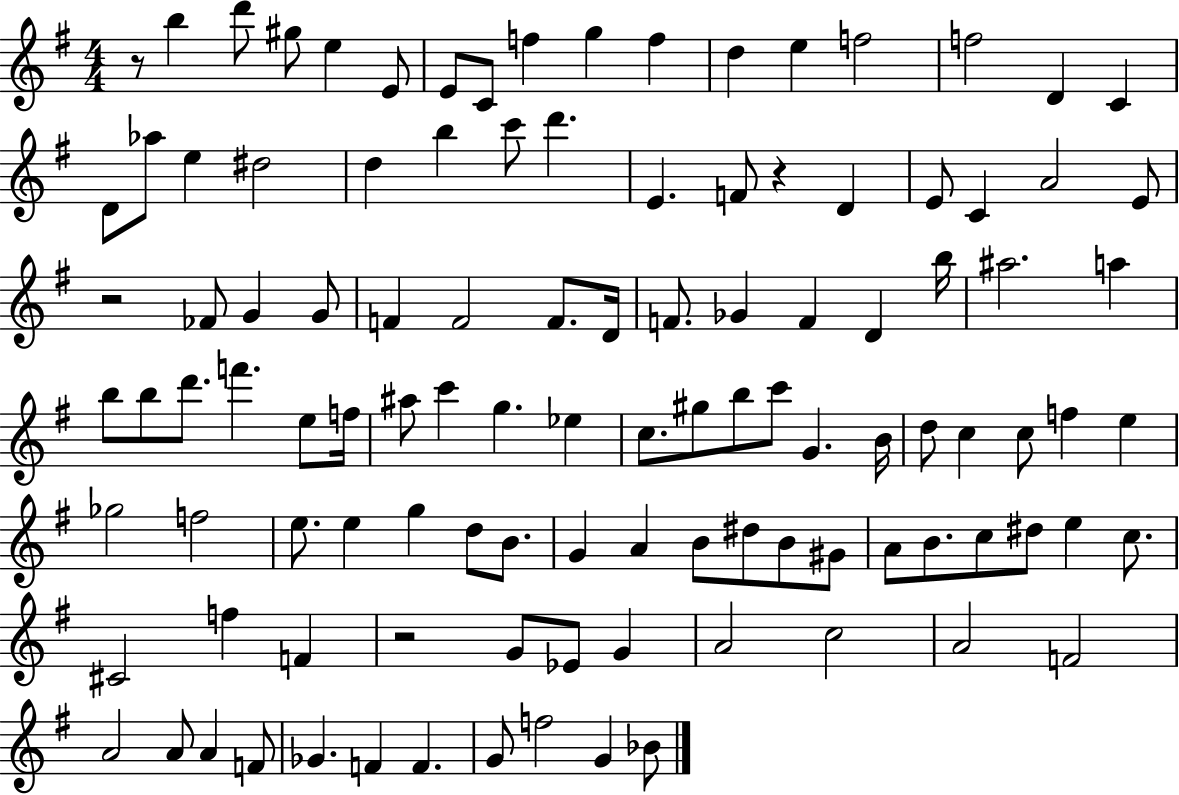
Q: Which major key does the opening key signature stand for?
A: G major